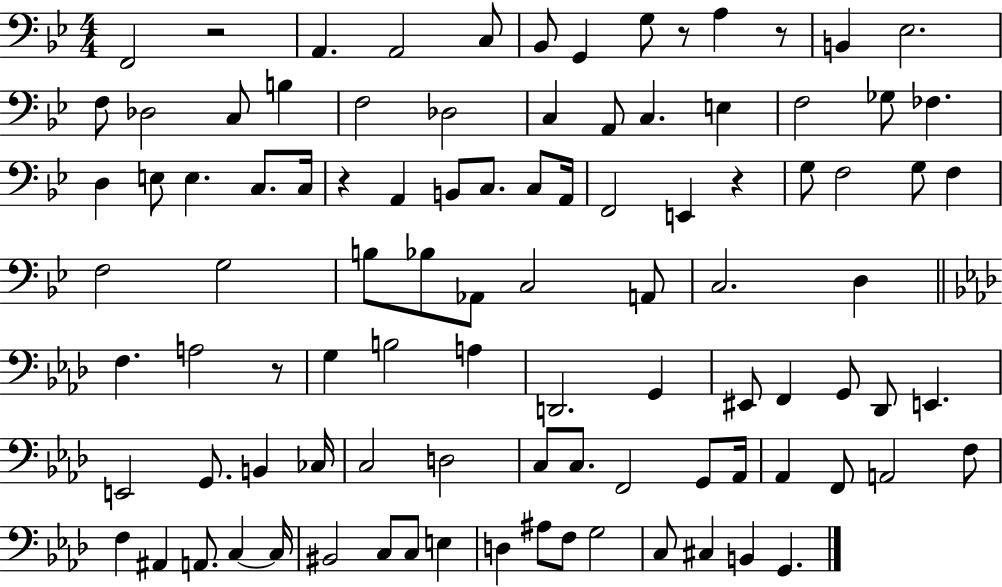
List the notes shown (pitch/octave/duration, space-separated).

F2/h R/h A2/q. A2/h C3/e Bb2/e G2/q G3/e R/e A3/q R/e B2/q Eb3/h. F3/e Db3/h C3/e B3/q F3/h Db3/h C3/q A2/e C3/q. E3/q F3/h Gb3/e Fb3/q. D3/q E3/e E3/q. C3/e. C3/s R/q A2/q B2/e C3/e. C3/e A2/s F2/h E2/q R/q G3/e F3/h G3/e F3/q F3/h G3/h B3/e Bb3/e Ab2/e C3/h A2/e C3/h. D3/q F3/q. A3/h R/e G3/q B3/h A3/q D2/h. G2/q E#2/e F2/q G2/e Db2/e E2/q. E2/h G2/e. B2/q Cb3/s C3/h D3/h C3/e C3/e. F2/h G2/e Ab2/s Ab2/q F2/e A2/h F3/e F3/q A#2/q A2/e. C3/q C3/s B#2/h C3/e C3/e E3/q D3/q A#3/e F3/e G3/h C3/e C#3/q B2/q G2/q.